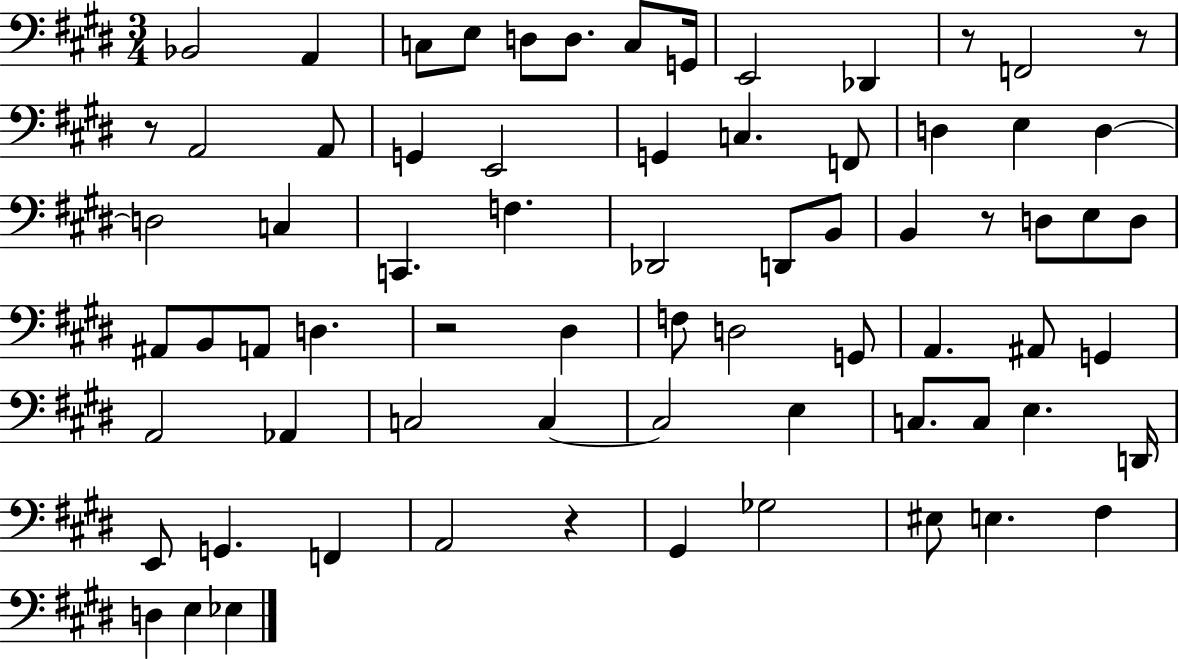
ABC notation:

X:1
T:
M:3/4
L:1/8
K:E clef=bass
_B,,4 A,,2 | =C, E, =D, =D,3/2 =C, =G,,/2 | E,,4 _D,,2 | z =F,,4 z |
z A,,4 A,, | =G,,2 E,,4 | =G,,2 =C,3 =F,, | =D,2 E,2 =D,2- |
=D,4 =C,2 | =C,,3 =F,3 | _D,,4 =D,, B,, | B,,2 z =D, E, =D, |
^A,, B,, =A,, =D,3 | z4 D,2 | =F, =D,4 =G,, | A,,3 ^A,, =G,,2 |
A,,4 _A,,2 | =C,4 =C,2- | =C,4 E,2 | =C,3/2 =C, E,3 =D,,/2 |
E,, =G,,3 =F,,2 | A,,4 z2 | G,,2 _G,4 | ^E, =E,3 F,2 |
=D,2 E,2 _E,2 |]